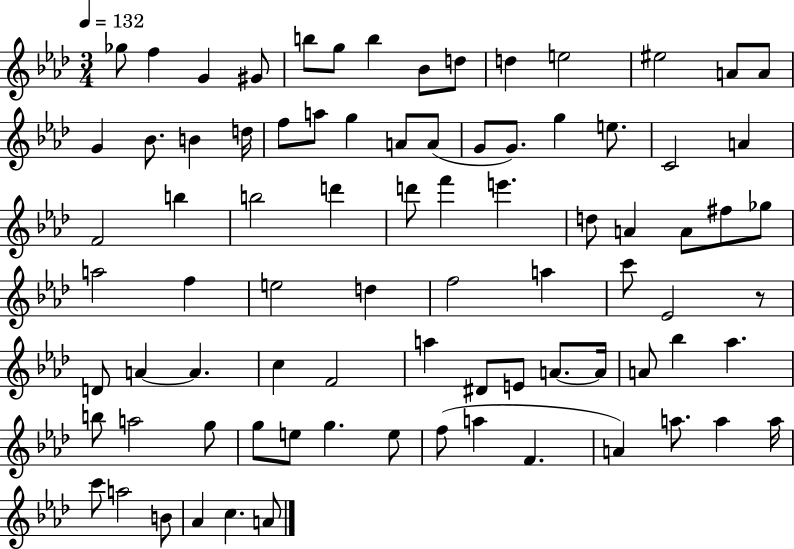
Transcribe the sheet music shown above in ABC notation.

X:1
T:
M:3/4
L:1/8
Q:1/4=132
K:Ab
_g f2 =G2 ^G | =b g =b2 _B =d | =d2 =e4 | ^e4 =A =A |
G2 B3/2 =B2 =d/2 | f =a g2 =A (=A | G G3/2) g2 =e3/2 | C4 =A2 |
F4 =b2 | =b4 =d'2 | =d' f'2 =e'3 | =d =A2 =A ^f _g |
=a4 f2 | =e4 =d2 | f4 =a2 | c' E4 z |
=D =A2- =A3 | c2 F4 | =a2 ^D =E =A3/2- =A/2 | =A b2 _a3 |
=b =a4 g | g =e g3 =e | (f =a2 F3 | =A2) =a3/2 =a2 =a/2 |
c' =a4 =B | A2 c3 =A |]